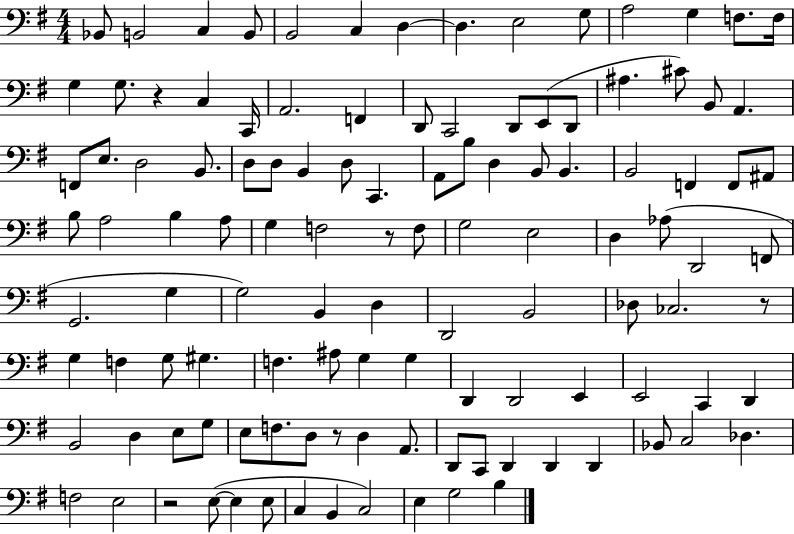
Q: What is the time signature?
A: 4/4